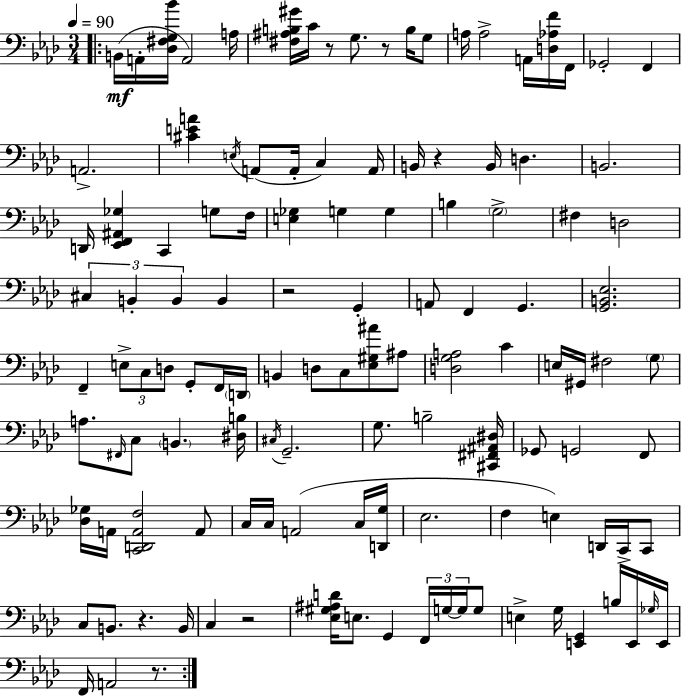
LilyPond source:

{
  \clef bass
  \numericTimeSignature
  \time 3/4
  \key aes \major
  \tempo 4 = 90
  \repeat volta 2 { \bar ".|:" b,16(\mf a,16-. <des fis g bes'>16 a,2) a16 | <fis ais b gis'>16 c'16 r8 g8. r8 b16 g8 | a16 a2-> a,16 <d aes f'>16 f,16 | ges,2-. f,4 | \break a,2.-> | <cis' e' a'>4 \acciaccatura { e16 }( a,8 a,16-. c4) a,16 | b,16 r4 b,16 d4. | b,2. | \break d,16 <ees, f, ais, ges>4 c,4 g8 f16 | <e ges>4 g4 g4 | b4 \parenthesize g2-> | fis4 d2 | \break \tuplet 3/2 { cis4 b,4-. b,4 } b,4 | r2 g,4-. | a,8 f,4 g,4. | <g, b, ees>2. | \break f,4-- \tuplet 3/2 { e8-> c8 d8 } g,8-. f,16 \parenthesize d,16 | b,4 d8 c8 <ees gis ais'>8 ais8 | <d g a>2 c'4 | e16 gis,16 fis2 \parenthesize g8 | \break a8. \grace { fis,16 } c8 \parenthesize b,4. <dis b>16 | \acciaccatura { cis16 } g,2.-- | g8. b2-- <cis, fis, ais, dis>16 | ges,8 g,2 f,8 | \break <des ges>16 a,16 <c, d, a, f>2 a,8 | c16 c16 a,2( c16 <d, g>16 | ees2. | f4 e4) d,16 c,16-> c,8 | \break c8 b,8. r4. b,16 | c4 r2 | <ees gis ais d'>16 e8. g,4 \tuplet 3/2 { f,16 g16~ g16 } g8 | e4-> g16 <e, g,>4 b16 e,16 \grace { ges16 } e,16 | \break f,16 a,2 r8. | }
}